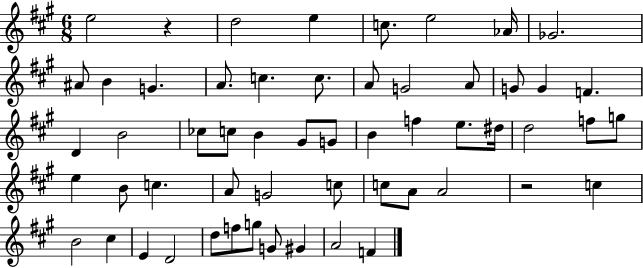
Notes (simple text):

E5/h R/q D5/h E5/q C5/e. E5/h Ab4/s Gb4/h. A#4/e B4/q G4/q. A4/e. C5/q. C5/e. A4/e G4/h A4/e G4/e G4/q F4/q. D4/q B4/h Cb5/e C5/e B4/q G#4/e G4/e B4/q F5/q E5/e. D#5/s D5/h F5/e G5/e E5/q B4/e C5/q. A4/e G4/h C5/e C5/e A4/e A4/h R/h C5/q B4/h C#5/q E4/q D4/h D5/e F5/e G5/e G4/e G#4/q A4/h F4/q